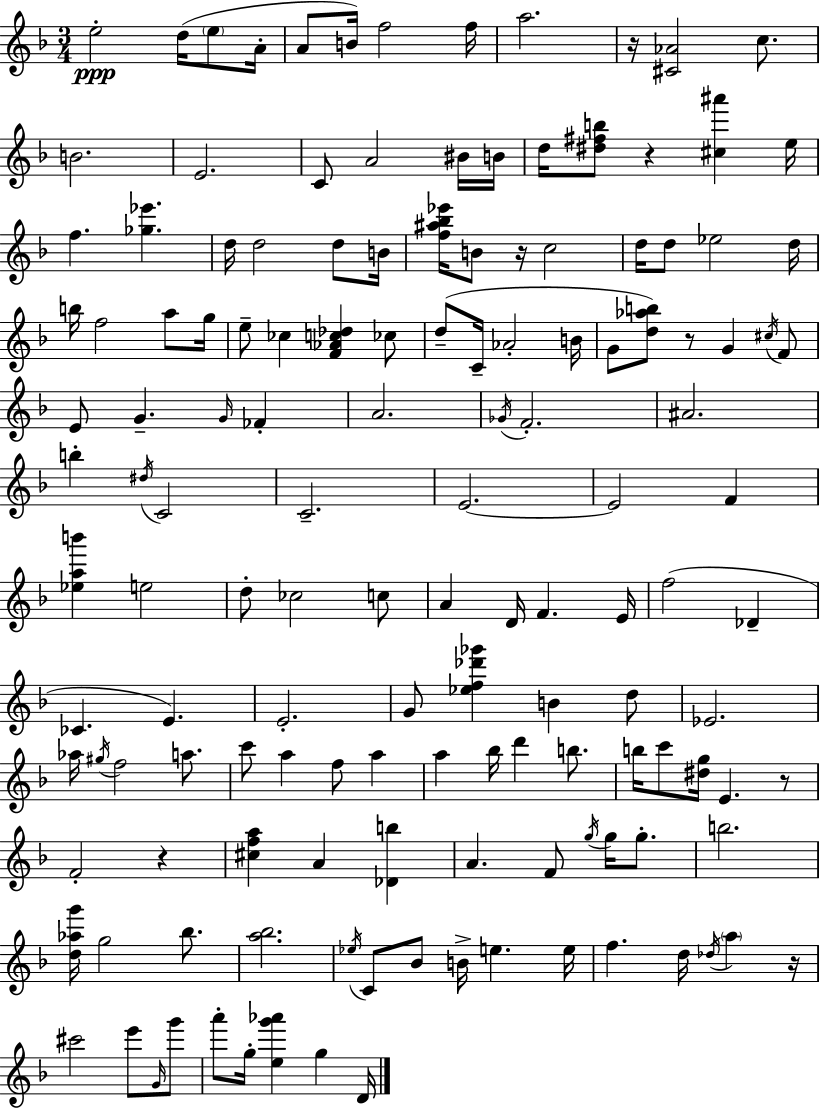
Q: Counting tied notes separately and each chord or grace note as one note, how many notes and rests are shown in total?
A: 141